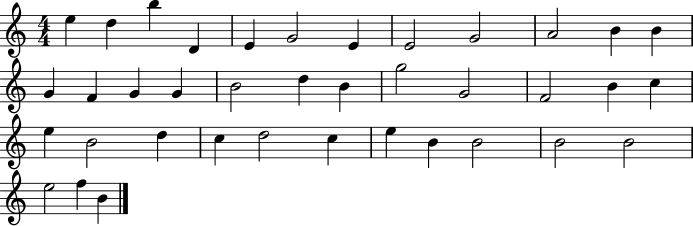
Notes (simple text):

E5/q D5/q B5/q D4/q E4/q G4/h E4/q E4/h G4/h A4/h B4/q B4/q G4/q F4/q G4/q G4/q B4/h D5/q B4/q G5/h G4/h F4/h B4/q C5/q E5/q B4/h D5/q C5/q D5/h C5/q E5/q B4/q B4/h B4/h B4/h E5/h F5/q B4/q